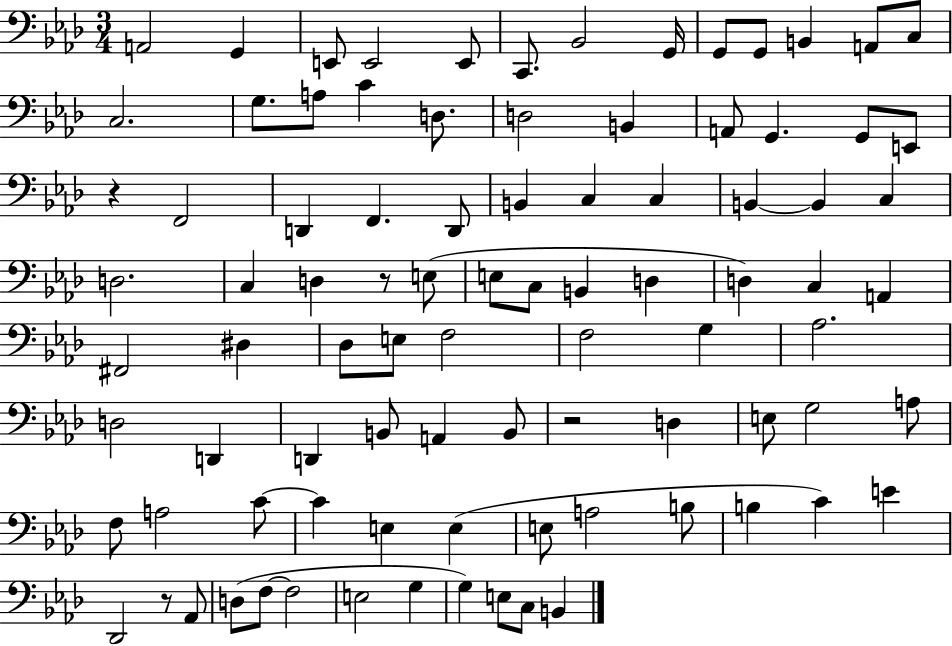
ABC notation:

X:1
T:
M:3/4
L:1/8
K:Ab clef=bass
=A,,4 G,,2 | =E,, =E,,4 =E,, | C,,3/2 B,,4 G,,/2 | G,, G,, =B,,2 =A,, C, |
C,6 | G,3/2 =A, C2 =D,3/2 | =D,4 =B,,2 | =A,, G,,3 G,, =E,, |
z2 F,,4 | =D,,2 F,,3 =D,, | =B,,2 C,2 C,2 | =B,,2- =B,,2 C,2 |
=D,6 | C,2 =D,2 z (=E, | =E, C, =B,,2 =D,2 | =D,2) C,2 =A,,2 |
^F,,4 ^D,2 | D, =E, F,4 | F,4 G,2 | A,6 |
=D,4 =D,,2 | =D,,2 =B,, =A,,2 =B,, | z4 =D,2 | =E, G,4 =A, |
F, =A,4 C- | C2 =E,2 (=E,2 | =E, =A,4 =B, | =B,2 C2) =E2 |
D,,4 z A,, | (=D, F,- F,4 | =E,4 G,2 | G,2) =E, C, =B,,2 |]